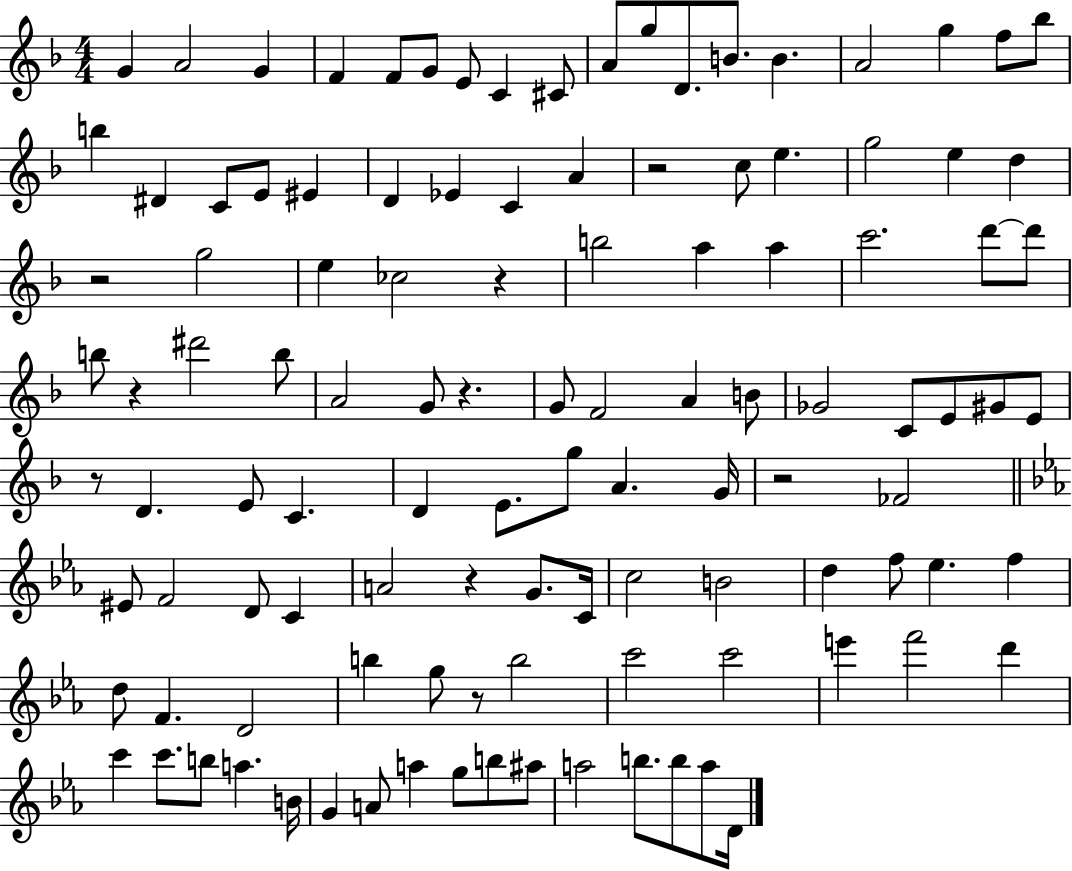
{
  \clef treble
  \numericTimeSignature
  \time 4/4
  \key f \major
  g'4 a'2 g'4 | f'4 f'8 g'8 e'8 c'4 cis'8 | a'8 g''8 d'8. b'8. b'4. | a'2 g''4 f''8 bes''8 | \break b''4 dis'4 c'8 e'8 eis'4 | d'4 ees'4 c'4 a'4 | r2 c''8 e''4. | g''2 e''4 d''4 | \break r2 g''2 | e''4 ces''2 r4 | b''2 a''4 a''4 | c'''2. d'''8~ d'''8 | \break b''8 r4 dis'''2 b''8 | a'2 g'8 r4. | g'8 f'2 a'4 b'8 | ges'2 c'8 e'8 gis'8 e'8 | \break r8 d'4. e'8 c'4. | d'4 e'8. g''8 a'4. g'16 | r2 fes'2 | \bar "||" \break \key ees \major eis'8 f'2 d'8 c'4 | a'2 r4 g'8. c'16 | c''2 b'2 | d''4 f''8 ees''4. f''4 | \break d''8 f'4. d'2 | b''4 g''8 r8 b''2 | c'''2 c'''2 | e'''4 f'''2 d'''4 | \break c'''4 c'''8. b''8 a''4. b'16 | g'4 a'8 a''4 g''8 b''8 ais''8 | a''2 b''8. b''8 a''8 d'16 | \bar "|."
}